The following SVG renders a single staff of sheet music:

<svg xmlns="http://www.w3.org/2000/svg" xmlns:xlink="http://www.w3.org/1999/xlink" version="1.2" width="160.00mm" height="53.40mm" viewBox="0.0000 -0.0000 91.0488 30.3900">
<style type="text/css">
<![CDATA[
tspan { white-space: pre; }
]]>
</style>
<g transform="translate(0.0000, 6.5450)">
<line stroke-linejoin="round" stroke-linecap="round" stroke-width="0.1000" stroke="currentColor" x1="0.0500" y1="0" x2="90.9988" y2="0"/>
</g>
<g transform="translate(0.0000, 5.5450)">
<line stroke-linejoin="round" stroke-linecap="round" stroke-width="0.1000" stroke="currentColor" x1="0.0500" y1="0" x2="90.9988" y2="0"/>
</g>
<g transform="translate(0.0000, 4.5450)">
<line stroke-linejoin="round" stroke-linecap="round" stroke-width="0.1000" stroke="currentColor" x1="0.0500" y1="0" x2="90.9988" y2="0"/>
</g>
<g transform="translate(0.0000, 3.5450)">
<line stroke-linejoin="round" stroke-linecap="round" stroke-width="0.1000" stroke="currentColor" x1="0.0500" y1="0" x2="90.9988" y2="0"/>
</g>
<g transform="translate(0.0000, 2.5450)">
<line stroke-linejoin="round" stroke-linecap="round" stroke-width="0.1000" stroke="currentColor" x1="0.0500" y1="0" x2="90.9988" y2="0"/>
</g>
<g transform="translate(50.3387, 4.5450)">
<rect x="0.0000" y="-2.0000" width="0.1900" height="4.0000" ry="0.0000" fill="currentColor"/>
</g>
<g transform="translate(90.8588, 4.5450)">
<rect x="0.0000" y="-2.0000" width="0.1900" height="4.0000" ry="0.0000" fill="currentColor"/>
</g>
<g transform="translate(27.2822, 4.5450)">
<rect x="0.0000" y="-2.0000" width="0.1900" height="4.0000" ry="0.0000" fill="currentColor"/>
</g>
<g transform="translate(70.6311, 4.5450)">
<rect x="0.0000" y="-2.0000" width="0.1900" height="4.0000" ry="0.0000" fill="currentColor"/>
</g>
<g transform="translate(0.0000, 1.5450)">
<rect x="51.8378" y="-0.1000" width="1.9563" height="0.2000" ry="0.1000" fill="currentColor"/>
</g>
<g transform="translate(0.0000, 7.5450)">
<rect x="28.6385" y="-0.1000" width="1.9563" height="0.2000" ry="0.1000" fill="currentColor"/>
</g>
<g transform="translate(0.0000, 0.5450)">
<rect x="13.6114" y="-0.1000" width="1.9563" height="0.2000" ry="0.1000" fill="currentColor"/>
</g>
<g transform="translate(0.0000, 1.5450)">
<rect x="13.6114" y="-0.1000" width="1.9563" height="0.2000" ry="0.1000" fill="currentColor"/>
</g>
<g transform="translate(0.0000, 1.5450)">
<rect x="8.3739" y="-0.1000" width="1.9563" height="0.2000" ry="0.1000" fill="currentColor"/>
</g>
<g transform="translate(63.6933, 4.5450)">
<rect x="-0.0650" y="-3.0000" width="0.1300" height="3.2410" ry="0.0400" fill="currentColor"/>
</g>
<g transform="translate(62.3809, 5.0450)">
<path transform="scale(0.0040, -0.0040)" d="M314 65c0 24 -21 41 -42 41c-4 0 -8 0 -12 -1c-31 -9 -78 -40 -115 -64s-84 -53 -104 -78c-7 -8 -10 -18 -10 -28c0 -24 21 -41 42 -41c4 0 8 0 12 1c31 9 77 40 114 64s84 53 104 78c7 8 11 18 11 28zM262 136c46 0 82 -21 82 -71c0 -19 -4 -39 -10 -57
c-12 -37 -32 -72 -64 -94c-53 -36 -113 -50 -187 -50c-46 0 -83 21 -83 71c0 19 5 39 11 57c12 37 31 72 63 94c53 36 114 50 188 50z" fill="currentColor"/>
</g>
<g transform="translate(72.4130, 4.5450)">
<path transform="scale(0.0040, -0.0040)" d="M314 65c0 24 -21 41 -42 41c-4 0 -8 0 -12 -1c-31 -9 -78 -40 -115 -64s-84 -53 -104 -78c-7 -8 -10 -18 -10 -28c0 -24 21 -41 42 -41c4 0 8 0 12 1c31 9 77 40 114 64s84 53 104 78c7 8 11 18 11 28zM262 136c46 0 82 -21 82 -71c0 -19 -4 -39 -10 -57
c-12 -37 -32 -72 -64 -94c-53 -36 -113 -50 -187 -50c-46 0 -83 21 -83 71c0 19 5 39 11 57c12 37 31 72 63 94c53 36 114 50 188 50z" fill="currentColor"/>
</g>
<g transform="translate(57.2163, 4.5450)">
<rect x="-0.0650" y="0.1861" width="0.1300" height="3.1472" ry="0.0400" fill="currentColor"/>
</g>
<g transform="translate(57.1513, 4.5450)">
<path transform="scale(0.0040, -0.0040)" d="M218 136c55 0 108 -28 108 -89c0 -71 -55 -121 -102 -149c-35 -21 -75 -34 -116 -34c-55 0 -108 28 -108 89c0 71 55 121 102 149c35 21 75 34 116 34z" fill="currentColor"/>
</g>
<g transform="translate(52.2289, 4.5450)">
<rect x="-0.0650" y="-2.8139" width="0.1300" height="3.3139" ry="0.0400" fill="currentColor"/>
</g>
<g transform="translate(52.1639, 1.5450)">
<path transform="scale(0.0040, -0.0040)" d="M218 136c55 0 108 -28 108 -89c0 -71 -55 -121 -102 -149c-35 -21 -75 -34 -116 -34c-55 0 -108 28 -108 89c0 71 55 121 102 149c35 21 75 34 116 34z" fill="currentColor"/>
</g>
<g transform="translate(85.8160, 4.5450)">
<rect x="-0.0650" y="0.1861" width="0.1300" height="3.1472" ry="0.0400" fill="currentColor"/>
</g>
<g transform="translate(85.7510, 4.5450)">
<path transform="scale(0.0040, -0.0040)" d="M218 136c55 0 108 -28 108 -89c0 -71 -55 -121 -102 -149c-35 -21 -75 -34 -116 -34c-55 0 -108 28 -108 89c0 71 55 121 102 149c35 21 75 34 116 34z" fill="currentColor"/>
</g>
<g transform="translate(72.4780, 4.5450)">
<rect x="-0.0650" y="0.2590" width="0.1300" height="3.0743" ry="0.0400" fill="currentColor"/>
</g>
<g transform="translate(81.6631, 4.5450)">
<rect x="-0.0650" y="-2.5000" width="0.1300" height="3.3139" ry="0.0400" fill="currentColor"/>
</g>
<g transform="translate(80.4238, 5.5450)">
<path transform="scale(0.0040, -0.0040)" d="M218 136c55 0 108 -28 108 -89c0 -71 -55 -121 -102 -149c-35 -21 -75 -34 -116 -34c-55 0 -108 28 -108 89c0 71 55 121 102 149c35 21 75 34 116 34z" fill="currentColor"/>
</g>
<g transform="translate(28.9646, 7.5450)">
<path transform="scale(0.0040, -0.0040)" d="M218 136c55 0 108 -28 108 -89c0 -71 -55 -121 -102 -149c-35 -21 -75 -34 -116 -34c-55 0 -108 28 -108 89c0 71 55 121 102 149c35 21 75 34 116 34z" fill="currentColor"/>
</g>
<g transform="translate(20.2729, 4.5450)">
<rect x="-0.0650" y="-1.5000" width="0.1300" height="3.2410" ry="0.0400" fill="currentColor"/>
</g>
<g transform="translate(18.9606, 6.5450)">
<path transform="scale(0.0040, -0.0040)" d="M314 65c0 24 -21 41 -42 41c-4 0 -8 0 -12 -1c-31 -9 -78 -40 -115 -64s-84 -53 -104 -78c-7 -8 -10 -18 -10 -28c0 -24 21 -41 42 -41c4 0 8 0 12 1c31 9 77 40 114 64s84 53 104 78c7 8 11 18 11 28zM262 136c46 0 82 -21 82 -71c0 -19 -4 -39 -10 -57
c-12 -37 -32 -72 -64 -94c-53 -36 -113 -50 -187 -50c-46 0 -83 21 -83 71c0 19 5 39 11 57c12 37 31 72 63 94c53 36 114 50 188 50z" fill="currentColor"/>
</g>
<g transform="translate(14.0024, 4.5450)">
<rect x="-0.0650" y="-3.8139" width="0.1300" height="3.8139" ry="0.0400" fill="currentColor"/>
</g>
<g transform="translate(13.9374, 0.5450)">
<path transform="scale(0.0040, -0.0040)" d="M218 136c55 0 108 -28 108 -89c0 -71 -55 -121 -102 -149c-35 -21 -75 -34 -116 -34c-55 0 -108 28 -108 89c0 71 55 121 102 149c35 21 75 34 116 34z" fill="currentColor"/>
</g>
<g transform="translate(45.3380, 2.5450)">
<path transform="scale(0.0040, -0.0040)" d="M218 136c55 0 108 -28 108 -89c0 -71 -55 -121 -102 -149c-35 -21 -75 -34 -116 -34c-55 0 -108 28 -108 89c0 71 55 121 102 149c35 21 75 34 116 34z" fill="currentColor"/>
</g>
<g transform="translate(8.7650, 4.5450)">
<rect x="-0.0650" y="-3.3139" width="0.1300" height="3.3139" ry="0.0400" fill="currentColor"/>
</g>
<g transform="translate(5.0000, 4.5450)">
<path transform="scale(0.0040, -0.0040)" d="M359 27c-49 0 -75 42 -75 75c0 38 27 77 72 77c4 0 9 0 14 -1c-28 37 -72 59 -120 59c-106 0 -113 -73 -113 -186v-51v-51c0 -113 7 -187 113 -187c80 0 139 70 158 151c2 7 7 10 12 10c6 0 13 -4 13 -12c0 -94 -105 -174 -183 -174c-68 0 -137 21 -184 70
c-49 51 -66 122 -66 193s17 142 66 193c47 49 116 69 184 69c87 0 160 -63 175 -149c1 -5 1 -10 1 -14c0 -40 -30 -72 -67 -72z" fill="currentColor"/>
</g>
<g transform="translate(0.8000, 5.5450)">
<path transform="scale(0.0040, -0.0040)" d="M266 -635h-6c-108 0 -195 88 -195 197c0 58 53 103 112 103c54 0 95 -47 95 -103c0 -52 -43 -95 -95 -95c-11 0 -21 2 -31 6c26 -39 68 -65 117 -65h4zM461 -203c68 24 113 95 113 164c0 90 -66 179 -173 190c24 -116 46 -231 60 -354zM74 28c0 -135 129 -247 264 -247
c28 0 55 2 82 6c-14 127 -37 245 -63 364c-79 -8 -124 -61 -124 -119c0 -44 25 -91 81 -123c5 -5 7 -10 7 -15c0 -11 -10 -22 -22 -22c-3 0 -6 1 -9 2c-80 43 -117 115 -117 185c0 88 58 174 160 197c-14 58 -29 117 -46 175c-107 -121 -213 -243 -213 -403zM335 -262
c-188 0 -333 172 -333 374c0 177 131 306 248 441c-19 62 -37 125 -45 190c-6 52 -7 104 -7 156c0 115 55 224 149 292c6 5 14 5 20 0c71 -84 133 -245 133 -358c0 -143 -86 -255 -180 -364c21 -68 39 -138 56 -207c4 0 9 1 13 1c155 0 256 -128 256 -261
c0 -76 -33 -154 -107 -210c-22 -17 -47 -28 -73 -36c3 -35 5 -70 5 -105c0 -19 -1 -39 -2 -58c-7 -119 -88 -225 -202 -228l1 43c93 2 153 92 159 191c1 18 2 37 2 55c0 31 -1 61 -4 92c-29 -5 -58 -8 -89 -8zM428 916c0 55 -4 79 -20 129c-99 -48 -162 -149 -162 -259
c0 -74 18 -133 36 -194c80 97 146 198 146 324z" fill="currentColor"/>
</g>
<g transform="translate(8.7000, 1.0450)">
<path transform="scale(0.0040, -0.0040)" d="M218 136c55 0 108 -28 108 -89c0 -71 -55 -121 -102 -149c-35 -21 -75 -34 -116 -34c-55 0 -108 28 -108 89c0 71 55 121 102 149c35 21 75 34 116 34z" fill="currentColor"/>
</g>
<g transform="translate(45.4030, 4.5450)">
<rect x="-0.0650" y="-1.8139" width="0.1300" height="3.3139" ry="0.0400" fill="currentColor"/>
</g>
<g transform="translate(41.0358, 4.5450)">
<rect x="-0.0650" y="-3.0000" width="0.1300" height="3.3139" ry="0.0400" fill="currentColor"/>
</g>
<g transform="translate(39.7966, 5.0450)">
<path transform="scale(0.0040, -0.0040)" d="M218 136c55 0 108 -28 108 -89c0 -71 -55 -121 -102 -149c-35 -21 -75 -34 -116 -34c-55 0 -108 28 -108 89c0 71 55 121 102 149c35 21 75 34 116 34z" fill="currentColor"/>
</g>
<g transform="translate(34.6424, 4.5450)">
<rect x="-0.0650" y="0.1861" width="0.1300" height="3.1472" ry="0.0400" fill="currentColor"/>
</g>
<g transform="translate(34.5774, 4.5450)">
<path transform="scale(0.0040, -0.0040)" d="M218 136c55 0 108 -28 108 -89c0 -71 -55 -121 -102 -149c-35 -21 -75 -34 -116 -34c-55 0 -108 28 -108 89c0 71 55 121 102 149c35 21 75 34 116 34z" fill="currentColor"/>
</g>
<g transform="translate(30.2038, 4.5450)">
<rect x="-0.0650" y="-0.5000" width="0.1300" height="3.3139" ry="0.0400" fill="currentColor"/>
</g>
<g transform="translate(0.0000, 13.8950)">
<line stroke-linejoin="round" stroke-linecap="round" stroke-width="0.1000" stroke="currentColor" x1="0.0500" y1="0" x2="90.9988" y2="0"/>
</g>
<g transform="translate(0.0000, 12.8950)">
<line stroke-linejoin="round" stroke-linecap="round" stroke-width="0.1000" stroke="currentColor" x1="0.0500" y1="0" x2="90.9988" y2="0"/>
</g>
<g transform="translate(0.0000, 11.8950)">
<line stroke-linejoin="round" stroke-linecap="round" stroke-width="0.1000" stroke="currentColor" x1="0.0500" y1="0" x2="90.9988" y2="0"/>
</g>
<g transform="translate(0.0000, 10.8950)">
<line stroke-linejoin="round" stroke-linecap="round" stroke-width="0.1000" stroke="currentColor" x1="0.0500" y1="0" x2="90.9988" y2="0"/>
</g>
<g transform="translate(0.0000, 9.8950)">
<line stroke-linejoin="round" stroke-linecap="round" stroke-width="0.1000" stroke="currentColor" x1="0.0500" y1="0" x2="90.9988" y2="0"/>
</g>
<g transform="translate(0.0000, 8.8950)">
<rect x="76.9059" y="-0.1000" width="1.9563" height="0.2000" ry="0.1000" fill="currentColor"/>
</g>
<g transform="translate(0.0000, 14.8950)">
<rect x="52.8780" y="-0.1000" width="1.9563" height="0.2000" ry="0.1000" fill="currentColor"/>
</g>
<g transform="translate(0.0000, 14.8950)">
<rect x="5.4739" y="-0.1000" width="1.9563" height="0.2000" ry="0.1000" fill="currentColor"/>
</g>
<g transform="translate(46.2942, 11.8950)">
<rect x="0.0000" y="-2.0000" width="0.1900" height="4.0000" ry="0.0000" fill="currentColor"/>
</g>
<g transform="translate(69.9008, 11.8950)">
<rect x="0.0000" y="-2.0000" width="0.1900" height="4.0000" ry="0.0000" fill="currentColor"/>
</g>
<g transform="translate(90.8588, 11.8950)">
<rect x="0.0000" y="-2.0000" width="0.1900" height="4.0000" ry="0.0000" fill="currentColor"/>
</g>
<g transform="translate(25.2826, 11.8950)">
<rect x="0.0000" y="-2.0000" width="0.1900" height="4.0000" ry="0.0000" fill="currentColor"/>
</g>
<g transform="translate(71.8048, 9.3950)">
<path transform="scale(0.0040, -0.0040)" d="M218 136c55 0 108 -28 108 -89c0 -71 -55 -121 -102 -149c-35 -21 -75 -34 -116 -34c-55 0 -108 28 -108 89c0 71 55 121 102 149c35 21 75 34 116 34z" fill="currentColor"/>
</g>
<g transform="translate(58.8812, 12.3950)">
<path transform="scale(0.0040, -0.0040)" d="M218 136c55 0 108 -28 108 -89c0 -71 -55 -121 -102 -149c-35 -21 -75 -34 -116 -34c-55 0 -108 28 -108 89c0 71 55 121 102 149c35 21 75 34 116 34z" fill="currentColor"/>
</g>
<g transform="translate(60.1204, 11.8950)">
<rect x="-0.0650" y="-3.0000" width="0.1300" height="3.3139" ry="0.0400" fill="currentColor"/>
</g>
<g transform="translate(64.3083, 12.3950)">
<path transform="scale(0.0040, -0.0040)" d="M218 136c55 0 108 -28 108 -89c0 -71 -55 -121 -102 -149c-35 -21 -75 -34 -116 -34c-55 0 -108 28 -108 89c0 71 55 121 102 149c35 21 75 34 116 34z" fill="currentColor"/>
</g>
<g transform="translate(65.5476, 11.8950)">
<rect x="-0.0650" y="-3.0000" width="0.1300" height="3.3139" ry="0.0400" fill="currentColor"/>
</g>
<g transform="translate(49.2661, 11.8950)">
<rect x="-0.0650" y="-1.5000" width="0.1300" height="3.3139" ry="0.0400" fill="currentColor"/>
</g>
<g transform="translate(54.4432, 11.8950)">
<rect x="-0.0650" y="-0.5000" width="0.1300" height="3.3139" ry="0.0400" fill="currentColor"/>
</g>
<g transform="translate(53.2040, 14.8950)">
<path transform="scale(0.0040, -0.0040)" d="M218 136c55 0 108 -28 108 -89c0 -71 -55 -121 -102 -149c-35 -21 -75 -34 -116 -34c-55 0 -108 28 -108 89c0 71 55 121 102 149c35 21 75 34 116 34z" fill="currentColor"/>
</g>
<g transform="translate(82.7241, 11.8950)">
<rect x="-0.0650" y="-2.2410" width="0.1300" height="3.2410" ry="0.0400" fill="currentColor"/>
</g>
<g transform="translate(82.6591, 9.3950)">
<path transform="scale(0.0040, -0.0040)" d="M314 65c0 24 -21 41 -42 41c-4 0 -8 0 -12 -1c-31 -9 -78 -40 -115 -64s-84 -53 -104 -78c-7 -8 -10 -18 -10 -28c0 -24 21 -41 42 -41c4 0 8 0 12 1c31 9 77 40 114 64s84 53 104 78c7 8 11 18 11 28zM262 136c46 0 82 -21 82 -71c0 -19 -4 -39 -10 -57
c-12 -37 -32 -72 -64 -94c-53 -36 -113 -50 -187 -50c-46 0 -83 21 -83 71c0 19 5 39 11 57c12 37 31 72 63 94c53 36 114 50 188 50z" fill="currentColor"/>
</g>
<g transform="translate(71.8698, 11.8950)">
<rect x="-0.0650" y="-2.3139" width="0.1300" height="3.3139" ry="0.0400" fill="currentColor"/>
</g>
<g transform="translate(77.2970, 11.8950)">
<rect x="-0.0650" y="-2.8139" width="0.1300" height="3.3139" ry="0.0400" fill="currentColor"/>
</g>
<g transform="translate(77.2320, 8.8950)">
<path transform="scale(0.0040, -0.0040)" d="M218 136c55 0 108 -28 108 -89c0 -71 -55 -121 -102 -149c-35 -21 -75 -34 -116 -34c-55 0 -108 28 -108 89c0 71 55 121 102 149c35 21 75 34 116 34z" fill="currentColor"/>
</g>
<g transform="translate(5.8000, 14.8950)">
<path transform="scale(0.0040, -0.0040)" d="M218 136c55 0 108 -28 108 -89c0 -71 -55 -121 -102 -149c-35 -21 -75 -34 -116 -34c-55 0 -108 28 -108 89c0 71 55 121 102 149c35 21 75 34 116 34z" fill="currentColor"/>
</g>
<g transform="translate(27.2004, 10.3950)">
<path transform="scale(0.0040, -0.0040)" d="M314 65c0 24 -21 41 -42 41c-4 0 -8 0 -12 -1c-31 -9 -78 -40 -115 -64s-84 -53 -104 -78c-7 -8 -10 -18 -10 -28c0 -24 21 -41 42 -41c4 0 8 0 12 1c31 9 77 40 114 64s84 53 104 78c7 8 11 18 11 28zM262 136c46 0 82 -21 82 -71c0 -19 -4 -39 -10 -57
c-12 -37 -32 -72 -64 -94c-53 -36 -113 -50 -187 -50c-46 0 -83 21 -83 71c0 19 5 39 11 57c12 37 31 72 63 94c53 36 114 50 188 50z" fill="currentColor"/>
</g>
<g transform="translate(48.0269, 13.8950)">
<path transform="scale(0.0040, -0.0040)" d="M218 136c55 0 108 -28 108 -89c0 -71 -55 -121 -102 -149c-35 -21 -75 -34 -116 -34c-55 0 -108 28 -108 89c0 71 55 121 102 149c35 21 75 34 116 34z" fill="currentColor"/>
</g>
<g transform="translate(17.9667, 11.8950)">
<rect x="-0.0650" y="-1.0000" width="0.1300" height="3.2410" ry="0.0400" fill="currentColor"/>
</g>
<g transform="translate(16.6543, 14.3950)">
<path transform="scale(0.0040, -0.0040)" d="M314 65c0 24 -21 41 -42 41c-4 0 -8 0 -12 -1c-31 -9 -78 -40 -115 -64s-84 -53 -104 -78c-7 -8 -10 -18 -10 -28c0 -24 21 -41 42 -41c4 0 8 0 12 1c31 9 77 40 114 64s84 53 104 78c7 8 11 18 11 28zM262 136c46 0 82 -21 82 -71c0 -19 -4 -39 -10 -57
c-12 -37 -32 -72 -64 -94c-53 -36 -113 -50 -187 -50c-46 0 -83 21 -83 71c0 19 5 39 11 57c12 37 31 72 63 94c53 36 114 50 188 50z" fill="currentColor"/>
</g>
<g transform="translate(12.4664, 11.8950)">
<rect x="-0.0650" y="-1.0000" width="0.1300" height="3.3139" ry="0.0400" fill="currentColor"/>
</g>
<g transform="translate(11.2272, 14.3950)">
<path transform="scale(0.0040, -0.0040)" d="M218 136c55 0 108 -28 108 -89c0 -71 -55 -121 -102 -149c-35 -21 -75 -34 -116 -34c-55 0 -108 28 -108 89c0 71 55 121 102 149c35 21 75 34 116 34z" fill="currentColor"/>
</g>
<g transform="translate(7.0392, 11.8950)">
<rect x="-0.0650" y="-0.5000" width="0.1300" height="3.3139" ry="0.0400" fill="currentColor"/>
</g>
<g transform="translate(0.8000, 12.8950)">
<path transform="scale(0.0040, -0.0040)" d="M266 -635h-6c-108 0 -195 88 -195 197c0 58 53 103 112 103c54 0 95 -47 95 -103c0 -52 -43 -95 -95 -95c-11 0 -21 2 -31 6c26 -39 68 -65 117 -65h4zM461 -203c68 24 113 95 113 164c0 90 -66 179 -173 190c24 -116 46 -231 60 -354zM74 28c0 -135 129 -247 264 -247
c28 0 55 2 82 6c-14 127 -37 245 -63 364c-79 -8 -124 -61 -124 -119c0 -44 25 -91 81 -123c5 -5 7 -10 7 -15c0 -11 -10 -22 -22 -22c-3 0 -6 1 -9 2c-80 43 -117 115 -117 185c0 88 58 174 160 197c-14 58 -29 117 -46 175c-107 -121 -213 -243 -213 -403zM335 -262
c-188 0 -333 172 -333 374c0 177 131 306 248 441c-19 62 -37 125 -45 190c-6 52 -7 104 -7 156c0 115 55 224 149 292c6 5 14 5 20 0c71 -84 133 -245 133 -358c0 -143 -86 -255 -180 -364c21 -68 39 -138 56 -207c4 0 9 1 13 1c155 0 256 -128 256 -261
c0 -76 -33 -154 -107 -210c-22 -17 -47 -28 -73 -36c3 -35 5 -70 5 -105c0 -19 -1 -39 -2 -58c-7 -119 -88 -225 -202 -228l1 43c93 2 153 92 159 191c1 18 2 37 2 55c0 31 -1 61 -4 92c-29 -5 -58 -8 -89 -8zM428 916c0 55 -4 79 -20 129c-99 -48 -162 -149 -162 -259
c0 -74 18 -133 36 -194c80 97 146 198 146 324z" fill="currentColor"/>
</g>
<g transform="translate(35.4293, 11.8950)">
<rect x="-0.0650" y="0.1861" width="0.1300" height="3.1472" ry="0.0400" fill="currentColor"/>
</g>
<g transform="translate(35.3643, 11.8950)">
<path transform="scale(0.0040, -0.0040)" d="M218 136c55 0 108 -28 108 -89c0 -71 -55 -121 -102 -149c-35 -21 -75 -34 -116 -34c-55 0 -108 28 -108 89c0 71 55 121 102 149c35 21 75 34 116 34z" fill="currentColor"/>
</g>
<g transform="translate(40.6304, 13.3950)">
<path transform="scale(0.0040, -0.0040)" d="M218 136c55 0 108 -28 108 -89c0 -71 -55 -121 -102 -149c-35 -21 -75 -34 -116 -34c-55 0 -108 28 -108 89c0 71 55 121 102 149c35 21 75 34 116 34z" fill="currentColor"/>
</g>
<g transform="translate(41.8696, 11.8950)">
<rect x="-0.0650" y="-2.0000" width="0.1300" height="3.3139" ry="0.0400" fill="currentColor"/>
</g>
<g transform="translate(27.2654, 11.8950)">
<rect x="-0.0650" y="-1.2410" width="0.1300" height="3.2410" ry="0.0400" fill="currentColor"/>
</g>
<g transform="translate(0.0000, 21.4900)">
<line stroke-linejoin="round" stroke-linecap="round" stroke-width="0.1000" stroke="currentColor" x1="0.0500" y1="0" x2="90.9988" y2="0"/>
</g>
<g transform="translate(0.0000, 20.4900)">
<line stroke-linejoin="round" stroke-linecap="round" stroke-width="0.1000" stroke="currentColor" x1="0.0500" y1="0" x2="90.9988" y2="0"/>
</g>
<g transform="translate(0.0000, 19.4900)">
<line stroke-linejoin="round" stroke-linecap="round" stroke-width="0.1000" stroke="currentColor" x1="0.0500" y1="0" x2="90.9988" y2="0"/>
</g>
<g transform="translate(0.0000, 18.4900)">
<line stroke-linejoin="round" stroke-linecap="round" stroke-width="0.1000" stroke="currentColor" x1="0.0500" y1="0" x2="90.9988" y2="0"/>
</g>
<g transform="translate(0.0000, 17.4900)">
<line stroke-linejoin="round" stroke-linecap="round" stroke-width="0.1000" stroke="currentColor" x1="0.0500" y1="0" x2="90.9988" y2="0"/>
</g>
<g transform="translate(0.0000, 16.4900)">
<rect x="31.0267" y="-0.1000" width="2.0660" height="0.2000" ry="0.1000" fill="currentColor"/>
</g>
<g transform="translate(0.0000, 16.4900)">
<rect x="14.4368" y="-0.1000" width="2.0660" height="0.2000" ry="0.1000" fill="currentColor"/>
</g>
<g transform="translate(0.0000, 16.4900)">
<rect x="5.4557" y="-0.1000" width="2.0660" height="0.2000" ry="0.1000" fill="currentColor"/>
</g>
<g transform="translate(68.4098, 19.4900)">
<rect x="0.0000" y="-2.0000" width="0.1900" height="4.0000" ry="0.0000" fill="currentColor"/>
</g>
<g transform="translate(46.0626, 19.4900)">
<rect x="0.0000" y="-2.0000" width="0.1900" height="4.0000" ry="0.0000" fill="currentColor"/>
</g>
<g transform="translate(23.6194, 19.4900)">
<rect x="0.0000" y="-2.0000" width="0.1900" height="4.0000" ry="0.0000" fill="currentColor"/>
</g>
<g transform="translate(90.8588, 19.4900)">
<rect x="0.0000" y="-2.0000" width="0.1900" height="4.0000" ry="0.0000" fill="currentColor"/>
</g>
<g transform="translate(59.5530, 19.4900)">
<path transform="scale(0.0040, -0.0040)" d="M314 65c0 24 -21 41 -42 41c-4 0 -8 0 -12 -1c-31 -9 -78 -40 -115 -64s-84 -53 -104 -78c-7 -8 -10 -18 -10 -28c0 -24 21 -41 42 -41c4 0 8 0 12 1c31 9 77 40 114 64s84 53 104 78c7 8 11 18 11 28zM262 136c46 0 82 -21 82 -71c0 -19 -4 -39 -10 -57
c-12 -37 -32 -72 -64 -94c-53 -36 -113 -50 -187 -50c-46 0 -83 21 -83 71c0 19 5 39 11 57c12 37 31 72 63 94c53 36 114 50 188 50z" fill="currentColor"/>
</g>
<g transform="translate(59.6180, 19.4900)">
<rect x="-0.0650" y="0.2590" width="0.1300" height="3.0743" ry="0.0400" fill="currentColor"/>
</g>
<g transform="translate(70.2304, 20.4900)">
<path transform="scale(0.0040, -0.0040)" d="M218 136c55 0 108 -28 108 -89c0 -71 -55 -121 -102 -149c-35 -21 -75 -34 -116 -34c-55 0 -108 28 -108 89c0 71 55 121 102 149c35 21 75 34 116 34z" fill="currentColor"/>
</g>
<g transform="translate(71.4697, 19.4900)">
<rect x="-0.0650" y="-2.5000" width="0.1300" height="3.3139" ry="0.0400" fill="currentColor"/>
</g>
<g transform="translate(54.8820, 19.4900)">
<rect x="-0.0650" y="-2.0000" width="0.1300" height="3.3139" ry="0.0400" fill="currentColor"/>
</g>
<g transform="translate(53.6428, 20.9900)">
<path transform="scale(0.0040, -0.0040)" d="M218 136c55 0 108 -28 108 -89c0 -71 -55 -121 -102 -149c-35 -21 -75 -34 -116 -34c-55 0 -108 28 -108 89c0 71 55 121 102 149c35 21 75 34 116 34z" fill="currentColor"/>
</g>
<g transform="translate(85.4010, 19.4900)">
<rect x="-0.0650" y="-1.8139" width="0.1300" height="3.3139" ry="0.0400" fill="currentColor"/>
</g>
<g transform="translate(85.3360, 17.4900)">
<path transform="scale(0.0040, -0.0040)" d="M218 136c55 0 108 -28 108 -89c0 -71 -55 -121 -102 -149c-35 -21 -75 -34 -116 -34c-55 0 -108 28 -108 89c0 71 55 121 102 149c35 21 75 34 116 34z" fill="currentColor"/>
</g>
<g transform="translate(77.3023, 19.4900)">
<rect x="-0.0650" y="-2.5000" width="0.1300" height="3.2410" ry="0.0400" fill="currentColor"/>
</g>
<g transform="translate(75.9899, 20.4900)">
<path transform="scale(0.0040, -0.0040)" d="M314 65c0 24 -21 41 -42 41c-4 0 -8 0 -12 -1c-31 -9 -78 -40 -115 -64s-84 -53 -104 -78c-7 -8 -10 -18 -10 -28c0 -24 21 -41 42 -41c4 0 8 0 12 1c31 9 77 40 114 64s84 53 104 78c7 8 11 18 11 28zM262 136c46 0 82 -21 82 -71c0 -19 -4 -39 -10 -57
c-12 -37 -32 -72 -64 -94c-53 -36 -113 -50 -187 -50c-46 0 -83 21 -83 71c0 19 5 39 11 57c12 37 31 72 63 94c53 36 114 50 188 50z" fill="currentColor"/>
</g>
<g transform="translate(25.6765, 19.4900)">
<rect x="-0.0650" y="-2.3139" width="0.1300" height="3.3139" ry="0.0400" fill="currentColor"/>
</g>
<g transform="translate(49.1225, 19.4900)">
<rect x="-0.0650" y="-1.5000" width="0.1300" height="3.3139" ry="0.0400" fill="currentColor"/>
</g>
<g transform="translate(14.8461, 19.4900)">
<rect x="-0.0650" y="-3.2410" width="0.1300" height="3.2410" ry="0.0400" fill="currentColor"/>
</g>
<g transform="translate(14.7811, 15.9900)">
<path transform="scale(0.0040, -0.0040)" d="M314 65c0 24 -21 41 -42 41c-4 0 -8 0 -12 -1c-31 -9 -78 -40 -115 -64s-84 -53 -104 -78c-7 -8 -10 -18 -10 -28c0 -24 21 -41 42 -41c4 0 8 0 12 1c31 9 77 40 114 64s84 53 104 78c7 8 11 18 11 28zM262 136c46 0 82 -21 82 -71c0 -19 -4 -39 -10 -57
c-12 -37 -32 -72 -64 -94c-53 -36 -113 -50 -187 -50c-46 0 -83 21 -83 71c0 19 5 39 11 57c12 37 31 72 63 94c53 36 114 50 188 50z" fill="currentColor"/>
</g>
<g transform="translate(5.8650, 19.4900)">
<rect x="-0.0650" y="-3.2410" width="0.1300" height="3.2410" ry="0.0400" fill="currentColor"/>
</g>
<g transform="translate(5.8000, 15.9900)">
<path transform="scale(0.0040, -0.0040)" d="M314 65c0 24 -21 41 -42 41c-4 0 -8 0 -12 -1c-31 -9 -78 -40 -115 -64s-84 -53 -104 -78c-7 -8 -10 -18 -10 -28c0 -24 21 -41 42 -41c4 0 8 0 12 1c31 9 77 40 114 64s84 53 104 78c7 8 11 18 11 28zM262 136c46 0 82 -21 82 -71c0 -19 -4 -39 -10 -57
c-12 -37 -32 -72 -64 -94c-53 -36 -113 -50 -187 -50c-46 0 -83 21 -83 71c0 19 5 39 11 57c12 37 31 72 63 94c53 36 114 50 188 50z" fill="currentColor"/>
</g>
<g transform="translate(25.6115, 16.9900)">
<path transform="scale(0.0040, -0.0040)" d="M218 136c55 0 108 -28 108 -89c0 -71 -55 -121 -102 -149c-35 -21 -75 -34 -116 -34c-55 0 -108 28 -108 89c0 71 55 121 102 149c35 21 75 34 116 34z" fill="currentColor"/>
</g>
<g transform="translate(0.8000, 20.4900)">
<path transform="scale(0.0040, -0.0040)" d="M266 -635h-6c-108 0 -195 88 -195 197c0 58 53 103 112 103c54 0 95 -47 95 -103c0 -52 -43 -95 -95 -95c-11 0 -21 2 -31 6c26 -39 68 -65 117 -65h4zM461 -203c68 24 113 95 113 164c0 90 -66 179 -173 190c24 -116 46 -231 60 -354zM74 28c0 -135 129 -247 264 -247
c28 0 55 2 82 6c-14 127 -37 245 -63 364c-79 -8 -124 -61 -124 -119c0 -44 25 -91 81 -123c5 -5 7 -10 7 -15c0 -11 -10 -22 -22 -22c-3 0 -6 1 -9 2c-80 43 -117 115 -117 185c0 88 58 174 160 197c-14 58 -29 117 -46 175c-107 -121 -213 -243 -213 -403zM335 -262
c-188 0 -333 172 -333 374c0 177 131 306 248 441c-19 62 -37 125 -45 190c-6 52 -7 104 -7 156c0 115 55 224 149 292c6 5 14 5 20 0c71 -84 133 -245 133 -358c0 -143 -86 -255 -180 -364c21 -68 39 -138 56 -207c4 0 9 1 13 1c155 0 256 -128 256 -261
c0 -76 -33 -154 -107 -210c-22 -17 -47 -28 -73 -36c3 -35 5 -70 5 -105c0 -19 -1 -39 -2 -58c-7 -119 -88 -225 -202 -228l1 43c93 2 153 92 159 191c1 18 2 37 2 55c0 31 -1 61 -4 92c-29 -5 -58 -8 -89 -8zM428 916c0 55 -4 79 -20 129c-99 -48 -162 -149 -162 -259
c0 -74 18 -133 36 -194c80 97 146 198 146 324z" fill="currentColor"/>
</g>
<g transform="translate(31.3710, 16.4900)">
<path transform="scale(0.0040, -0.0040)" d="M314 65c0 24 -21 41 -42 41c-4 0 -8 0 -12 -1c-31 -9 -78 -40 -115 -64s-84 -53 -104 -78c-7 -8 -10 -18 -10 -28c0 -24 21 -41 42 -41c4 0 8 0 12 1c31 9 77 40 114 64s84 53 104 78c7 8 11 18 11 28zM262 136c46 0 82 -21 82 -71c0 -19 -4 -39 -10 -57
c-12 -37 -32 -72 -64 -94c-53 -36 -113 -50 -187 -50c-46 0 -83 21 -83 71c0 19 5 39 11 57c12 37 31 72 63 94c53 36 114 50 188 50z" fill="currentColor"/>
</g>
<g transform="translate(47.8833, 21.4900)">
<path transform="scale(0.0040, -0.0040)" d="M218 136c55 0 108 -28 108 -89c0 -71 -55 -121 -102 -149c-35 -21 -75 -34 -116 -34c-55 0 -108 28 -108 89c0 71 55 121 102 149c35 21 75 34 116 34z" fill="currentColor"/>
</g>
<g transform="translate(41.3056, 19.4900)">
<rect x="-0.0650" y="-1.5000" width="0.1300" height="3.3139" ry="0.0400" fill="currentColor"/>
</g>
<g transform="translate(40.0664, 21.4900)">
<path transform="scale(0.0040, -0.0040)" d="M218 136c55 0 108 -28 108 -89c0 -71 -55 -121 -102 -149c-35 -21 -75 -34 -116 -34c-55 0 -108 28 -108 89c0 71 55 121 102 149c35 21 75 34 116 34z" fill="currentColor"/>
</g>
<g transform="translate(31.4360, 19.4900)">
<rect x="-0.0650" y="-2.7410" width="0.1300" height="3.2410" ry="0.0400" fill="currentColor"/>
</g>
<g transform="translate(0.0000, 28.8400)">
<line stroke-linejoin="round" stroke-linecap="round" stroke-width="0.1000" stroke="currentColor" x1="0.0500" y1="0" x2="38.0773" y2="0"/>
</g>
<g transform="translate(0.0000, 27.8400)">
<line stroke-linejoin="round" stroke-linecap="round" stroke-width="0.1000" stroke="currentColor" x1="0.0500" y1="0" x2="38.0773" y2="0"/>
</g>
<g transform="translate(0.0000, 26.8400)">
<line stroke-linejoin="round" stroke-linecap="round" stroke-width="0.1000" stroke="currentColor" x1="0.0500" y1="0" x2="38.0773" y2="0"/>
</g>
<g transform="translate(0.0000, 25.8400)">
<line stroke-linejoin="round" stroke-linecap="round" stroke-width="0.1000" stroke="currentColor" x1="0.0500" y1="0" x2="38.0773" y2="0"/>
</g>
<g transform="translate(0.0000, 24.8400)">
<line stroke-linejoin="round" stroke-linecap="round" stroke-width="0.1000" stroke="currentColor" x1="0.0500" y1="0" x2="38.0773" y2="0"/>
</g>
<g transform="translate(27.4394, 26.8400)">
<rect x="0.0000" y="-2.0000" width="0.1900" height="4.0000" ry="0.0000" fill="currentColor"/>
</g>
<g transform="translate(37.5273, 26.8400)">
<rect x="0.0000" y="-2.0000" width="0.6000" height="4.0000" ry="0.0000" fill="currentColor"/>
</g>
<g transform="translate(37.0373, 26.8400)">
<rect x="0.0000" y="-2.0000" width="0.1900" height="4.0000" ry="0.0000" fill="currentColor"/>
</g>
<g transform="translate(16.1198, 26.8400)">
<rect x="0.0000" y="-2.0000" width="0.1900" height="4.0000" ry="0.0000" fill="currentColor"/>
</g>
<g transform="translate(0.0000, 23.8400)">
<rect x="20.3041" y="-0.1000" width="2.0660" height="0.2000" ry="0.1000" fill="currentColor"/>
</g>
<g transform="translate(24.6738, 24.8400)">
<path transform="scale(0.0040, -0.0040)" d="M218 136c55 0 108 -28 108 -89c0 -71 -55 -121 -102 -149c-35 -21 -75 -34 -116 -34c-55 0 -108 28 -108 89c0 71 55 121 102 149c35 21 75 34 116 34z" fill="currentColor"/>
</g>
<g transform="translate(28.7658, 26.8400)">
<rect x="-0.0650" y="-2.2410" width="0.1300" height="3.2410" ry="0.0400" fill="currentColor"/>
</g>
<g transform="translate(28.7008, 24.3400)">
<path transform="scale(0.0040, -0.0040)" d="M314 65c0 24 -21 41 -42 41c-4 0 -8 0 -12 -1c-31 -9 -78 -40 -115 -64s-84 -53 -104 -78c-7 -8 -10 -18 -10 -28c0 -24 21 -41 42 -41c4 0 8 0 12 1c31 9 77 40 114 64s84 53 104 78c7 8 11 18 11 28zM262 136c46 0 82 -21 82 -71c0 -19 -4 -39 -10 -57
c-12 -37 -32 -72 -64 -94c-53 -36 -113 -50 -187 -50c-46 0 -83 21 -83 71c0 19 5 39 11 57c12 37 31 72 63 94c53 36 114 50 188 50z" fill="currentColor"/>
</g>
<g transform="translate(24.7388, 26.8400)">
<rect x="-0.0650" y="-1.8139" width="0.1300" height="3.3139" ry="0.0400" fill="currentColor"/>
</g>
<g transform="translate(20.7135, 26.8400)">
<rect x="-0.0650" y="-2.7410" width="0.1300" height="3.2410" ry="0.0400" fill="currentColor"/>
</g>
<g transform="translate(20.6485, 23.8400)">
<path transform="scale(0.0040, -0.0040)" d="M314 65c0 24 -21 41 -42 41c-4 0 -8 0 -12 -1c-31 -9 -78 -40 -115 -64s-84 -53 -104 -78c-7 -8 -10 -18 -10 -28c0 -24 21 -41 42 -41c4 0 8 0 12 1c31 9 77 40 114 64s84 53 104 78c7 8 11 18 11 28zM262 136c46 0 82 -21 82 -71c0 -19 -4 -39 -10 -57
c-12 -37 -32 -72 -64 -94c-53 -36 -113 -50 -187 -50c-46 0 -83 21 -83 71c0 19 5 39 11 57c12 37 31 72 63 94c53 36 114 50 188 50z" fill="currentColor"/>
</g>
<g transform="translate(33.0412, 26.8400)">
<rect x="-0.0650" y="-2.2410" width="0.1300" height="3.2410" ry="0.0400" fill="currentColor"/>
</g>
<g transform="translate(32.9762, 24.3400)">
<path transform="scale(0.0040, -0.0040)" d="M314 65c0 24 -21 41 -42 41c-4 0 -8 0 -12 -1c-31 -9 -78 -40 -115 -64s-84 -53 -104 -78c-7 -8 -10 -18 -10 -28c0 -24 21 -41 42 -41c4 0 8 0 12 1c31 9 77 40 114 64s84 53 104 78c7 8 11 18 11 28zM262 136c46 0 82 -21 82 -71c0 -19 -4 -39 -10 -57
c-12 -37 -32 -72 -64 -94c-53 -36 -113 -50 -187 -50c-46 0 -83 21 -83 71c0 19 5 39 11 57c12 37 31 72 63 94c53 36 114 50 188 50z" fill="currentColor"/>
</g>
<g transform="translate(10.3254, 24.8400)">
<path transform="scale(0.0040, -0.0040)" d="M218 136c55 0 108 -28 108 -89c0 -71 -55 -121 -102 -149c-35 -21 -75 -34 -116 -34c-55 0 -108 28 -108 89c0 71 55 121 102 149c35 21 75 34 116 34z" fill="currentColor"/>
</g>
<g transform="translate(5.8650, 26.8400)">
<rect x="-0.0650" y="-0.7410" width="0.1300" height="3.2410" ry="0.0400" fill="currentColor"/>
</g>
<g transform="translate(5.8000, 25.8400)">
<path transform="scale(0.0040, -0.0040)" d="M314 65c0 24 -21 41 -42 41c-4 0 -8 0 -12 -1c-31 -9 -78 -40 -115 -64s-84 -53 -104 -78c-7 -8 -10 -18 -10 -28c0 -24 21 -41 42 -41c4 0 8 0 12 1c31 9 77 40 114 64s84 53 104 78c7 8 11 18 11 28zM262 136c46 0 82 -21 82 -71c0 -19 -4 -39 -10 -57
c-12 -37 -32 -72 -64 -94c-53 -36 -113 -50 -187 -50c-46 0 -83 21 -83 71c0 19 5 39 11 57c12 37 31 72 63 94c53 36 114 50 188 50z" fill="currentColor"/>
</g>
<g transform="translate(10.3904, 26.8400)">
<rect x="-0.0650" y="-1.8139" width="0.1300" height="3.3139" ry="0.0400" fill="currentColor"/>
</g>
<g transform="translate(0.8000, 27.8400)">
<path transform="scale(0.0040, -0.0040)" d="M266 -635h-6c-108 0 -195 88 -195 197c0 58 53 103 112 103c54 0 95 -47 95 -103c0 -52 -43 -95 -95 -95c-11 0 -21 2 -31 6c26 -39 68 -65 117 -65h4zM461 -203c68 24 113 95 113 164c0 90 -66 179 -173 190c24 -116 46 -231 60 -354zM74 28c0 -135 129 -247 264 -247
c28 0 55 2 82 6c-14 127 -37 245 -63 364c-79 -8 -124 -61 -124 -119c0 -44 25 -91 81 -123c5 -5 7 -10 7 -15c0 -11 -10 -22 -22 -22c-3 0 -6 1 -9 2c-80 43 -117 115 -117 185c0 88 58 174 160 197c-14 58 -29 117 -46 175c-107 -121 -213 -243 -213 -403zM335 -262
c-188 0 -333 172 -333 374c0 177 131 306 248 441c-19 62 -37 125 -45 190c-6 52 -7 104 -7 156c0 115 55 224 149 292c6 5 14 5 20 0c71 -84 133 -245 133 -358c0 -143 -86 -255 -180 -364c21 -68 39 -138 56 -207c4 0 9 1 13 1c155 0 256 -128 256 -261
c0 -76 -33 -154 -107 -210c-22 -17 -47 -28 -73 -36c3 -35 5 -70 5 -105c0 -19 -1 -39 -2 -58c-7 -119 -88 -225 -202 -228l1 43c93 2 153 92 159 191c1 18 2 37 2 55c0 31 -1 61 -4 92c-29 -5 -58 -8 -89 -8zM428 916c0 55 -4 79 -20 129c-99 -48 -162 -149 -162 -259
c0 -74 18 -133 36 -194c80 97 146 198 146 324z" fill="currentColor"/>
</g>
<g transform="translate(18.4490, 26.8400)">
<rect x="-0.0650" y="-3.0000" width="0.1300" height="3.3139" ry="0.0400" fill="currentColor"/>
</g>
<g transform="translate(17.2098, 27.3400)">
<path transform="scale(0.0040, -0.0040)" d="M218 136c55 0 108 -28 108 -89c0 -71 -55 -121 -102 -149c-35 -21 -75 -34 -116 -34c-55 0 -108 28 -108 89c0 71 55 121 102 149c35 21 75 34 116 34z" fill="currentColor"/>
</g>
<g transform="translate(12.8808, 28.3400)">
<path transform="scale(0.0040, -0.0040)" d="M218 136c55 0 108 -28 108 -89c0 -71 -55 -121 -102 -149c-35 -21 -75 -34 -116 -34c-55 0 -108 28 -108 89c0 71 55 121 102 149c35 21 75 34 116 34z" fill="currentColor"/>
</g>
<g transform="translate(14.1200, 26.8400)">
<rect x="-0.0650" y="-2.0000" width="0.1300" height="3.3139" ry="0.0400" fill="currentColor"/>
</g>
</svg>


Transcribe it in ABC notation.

X:1
T:
M:C
L:1/8
K:C
b2 c'2 E4 | C2 B2 A2 f2 | a2 B2 A4 | B4 G2 B2 |
C2 D2 D4 | e4 B2 F2 | E2 C2 A2 A2 | g2 a2 g4 |
b4 b4 | g2 a4 E2 | E2 F2 B4 | G2 G4 f2 |
d4 f2 F2 | A2 a4 f2 | g4 g4 |]